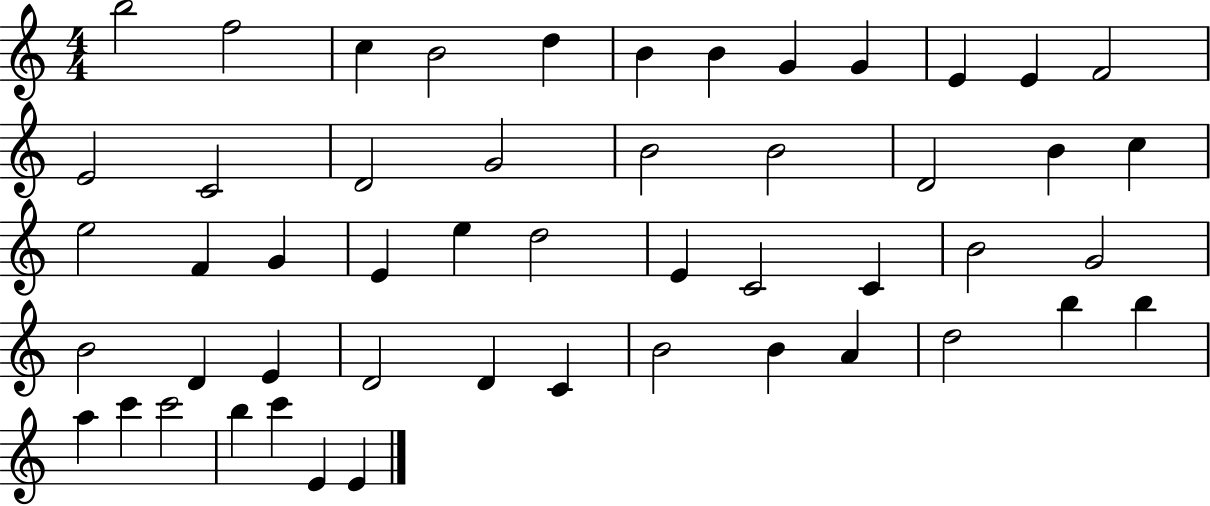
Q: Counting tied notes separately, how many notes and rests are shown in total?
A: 51